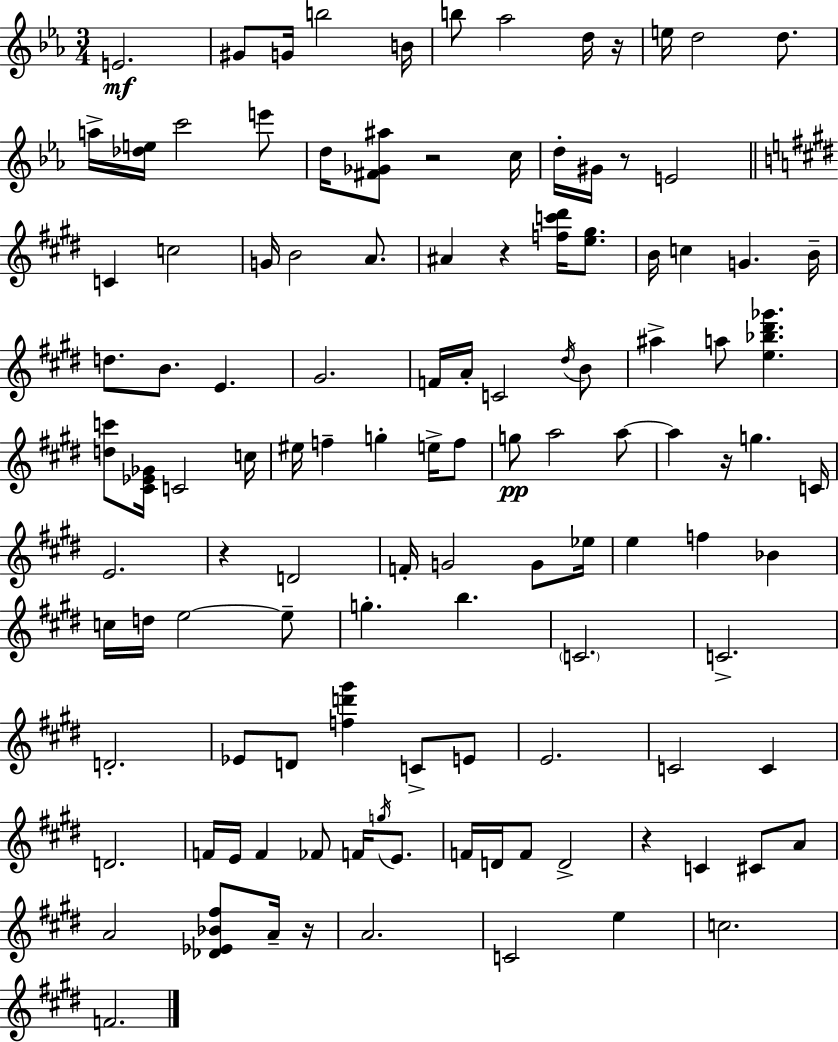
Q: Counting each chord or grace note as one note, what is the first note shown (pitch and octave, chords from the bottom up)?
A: E4